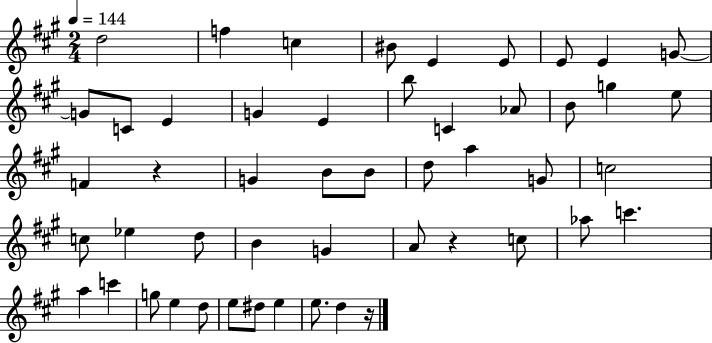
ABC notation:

X:1
T:
M:2/4
L:1/8
Q:1/4=144
K:A
d4 | =f2 =c2 | ^B E2 E | E E2 =G- |
=G =C E2 | =G2 E2 | b =C2 _A | B =g2 e |
=F2 z2 | =G2 B B | d a2 =G | =c4 |
=c _e2 d | B2 =G2 | A z2 =c | _a =c'3 |
a2 =c'2 | =g e2 d | e ^d e2 | e3/2 d2 z/2 |]